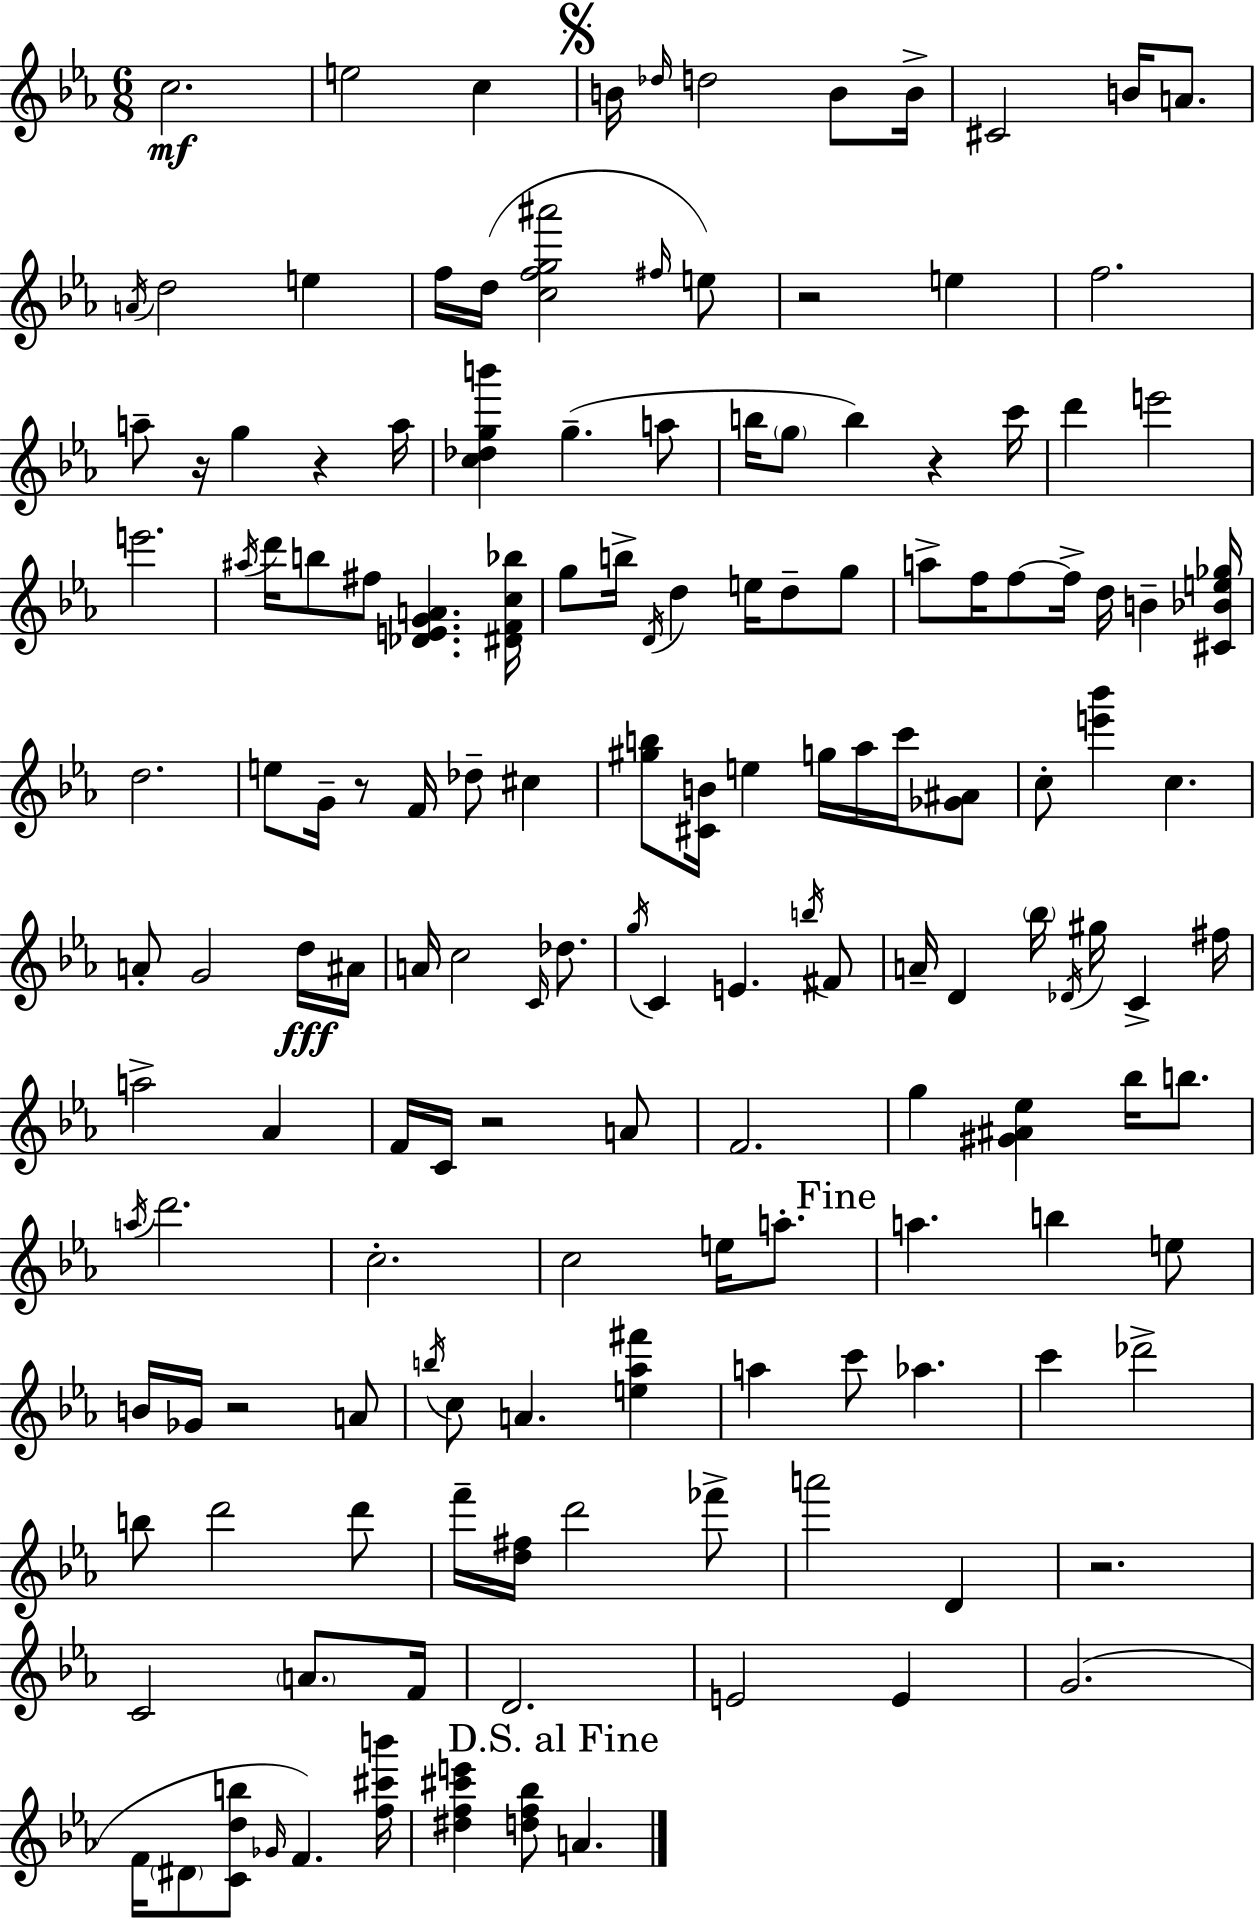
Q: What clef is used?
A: treble